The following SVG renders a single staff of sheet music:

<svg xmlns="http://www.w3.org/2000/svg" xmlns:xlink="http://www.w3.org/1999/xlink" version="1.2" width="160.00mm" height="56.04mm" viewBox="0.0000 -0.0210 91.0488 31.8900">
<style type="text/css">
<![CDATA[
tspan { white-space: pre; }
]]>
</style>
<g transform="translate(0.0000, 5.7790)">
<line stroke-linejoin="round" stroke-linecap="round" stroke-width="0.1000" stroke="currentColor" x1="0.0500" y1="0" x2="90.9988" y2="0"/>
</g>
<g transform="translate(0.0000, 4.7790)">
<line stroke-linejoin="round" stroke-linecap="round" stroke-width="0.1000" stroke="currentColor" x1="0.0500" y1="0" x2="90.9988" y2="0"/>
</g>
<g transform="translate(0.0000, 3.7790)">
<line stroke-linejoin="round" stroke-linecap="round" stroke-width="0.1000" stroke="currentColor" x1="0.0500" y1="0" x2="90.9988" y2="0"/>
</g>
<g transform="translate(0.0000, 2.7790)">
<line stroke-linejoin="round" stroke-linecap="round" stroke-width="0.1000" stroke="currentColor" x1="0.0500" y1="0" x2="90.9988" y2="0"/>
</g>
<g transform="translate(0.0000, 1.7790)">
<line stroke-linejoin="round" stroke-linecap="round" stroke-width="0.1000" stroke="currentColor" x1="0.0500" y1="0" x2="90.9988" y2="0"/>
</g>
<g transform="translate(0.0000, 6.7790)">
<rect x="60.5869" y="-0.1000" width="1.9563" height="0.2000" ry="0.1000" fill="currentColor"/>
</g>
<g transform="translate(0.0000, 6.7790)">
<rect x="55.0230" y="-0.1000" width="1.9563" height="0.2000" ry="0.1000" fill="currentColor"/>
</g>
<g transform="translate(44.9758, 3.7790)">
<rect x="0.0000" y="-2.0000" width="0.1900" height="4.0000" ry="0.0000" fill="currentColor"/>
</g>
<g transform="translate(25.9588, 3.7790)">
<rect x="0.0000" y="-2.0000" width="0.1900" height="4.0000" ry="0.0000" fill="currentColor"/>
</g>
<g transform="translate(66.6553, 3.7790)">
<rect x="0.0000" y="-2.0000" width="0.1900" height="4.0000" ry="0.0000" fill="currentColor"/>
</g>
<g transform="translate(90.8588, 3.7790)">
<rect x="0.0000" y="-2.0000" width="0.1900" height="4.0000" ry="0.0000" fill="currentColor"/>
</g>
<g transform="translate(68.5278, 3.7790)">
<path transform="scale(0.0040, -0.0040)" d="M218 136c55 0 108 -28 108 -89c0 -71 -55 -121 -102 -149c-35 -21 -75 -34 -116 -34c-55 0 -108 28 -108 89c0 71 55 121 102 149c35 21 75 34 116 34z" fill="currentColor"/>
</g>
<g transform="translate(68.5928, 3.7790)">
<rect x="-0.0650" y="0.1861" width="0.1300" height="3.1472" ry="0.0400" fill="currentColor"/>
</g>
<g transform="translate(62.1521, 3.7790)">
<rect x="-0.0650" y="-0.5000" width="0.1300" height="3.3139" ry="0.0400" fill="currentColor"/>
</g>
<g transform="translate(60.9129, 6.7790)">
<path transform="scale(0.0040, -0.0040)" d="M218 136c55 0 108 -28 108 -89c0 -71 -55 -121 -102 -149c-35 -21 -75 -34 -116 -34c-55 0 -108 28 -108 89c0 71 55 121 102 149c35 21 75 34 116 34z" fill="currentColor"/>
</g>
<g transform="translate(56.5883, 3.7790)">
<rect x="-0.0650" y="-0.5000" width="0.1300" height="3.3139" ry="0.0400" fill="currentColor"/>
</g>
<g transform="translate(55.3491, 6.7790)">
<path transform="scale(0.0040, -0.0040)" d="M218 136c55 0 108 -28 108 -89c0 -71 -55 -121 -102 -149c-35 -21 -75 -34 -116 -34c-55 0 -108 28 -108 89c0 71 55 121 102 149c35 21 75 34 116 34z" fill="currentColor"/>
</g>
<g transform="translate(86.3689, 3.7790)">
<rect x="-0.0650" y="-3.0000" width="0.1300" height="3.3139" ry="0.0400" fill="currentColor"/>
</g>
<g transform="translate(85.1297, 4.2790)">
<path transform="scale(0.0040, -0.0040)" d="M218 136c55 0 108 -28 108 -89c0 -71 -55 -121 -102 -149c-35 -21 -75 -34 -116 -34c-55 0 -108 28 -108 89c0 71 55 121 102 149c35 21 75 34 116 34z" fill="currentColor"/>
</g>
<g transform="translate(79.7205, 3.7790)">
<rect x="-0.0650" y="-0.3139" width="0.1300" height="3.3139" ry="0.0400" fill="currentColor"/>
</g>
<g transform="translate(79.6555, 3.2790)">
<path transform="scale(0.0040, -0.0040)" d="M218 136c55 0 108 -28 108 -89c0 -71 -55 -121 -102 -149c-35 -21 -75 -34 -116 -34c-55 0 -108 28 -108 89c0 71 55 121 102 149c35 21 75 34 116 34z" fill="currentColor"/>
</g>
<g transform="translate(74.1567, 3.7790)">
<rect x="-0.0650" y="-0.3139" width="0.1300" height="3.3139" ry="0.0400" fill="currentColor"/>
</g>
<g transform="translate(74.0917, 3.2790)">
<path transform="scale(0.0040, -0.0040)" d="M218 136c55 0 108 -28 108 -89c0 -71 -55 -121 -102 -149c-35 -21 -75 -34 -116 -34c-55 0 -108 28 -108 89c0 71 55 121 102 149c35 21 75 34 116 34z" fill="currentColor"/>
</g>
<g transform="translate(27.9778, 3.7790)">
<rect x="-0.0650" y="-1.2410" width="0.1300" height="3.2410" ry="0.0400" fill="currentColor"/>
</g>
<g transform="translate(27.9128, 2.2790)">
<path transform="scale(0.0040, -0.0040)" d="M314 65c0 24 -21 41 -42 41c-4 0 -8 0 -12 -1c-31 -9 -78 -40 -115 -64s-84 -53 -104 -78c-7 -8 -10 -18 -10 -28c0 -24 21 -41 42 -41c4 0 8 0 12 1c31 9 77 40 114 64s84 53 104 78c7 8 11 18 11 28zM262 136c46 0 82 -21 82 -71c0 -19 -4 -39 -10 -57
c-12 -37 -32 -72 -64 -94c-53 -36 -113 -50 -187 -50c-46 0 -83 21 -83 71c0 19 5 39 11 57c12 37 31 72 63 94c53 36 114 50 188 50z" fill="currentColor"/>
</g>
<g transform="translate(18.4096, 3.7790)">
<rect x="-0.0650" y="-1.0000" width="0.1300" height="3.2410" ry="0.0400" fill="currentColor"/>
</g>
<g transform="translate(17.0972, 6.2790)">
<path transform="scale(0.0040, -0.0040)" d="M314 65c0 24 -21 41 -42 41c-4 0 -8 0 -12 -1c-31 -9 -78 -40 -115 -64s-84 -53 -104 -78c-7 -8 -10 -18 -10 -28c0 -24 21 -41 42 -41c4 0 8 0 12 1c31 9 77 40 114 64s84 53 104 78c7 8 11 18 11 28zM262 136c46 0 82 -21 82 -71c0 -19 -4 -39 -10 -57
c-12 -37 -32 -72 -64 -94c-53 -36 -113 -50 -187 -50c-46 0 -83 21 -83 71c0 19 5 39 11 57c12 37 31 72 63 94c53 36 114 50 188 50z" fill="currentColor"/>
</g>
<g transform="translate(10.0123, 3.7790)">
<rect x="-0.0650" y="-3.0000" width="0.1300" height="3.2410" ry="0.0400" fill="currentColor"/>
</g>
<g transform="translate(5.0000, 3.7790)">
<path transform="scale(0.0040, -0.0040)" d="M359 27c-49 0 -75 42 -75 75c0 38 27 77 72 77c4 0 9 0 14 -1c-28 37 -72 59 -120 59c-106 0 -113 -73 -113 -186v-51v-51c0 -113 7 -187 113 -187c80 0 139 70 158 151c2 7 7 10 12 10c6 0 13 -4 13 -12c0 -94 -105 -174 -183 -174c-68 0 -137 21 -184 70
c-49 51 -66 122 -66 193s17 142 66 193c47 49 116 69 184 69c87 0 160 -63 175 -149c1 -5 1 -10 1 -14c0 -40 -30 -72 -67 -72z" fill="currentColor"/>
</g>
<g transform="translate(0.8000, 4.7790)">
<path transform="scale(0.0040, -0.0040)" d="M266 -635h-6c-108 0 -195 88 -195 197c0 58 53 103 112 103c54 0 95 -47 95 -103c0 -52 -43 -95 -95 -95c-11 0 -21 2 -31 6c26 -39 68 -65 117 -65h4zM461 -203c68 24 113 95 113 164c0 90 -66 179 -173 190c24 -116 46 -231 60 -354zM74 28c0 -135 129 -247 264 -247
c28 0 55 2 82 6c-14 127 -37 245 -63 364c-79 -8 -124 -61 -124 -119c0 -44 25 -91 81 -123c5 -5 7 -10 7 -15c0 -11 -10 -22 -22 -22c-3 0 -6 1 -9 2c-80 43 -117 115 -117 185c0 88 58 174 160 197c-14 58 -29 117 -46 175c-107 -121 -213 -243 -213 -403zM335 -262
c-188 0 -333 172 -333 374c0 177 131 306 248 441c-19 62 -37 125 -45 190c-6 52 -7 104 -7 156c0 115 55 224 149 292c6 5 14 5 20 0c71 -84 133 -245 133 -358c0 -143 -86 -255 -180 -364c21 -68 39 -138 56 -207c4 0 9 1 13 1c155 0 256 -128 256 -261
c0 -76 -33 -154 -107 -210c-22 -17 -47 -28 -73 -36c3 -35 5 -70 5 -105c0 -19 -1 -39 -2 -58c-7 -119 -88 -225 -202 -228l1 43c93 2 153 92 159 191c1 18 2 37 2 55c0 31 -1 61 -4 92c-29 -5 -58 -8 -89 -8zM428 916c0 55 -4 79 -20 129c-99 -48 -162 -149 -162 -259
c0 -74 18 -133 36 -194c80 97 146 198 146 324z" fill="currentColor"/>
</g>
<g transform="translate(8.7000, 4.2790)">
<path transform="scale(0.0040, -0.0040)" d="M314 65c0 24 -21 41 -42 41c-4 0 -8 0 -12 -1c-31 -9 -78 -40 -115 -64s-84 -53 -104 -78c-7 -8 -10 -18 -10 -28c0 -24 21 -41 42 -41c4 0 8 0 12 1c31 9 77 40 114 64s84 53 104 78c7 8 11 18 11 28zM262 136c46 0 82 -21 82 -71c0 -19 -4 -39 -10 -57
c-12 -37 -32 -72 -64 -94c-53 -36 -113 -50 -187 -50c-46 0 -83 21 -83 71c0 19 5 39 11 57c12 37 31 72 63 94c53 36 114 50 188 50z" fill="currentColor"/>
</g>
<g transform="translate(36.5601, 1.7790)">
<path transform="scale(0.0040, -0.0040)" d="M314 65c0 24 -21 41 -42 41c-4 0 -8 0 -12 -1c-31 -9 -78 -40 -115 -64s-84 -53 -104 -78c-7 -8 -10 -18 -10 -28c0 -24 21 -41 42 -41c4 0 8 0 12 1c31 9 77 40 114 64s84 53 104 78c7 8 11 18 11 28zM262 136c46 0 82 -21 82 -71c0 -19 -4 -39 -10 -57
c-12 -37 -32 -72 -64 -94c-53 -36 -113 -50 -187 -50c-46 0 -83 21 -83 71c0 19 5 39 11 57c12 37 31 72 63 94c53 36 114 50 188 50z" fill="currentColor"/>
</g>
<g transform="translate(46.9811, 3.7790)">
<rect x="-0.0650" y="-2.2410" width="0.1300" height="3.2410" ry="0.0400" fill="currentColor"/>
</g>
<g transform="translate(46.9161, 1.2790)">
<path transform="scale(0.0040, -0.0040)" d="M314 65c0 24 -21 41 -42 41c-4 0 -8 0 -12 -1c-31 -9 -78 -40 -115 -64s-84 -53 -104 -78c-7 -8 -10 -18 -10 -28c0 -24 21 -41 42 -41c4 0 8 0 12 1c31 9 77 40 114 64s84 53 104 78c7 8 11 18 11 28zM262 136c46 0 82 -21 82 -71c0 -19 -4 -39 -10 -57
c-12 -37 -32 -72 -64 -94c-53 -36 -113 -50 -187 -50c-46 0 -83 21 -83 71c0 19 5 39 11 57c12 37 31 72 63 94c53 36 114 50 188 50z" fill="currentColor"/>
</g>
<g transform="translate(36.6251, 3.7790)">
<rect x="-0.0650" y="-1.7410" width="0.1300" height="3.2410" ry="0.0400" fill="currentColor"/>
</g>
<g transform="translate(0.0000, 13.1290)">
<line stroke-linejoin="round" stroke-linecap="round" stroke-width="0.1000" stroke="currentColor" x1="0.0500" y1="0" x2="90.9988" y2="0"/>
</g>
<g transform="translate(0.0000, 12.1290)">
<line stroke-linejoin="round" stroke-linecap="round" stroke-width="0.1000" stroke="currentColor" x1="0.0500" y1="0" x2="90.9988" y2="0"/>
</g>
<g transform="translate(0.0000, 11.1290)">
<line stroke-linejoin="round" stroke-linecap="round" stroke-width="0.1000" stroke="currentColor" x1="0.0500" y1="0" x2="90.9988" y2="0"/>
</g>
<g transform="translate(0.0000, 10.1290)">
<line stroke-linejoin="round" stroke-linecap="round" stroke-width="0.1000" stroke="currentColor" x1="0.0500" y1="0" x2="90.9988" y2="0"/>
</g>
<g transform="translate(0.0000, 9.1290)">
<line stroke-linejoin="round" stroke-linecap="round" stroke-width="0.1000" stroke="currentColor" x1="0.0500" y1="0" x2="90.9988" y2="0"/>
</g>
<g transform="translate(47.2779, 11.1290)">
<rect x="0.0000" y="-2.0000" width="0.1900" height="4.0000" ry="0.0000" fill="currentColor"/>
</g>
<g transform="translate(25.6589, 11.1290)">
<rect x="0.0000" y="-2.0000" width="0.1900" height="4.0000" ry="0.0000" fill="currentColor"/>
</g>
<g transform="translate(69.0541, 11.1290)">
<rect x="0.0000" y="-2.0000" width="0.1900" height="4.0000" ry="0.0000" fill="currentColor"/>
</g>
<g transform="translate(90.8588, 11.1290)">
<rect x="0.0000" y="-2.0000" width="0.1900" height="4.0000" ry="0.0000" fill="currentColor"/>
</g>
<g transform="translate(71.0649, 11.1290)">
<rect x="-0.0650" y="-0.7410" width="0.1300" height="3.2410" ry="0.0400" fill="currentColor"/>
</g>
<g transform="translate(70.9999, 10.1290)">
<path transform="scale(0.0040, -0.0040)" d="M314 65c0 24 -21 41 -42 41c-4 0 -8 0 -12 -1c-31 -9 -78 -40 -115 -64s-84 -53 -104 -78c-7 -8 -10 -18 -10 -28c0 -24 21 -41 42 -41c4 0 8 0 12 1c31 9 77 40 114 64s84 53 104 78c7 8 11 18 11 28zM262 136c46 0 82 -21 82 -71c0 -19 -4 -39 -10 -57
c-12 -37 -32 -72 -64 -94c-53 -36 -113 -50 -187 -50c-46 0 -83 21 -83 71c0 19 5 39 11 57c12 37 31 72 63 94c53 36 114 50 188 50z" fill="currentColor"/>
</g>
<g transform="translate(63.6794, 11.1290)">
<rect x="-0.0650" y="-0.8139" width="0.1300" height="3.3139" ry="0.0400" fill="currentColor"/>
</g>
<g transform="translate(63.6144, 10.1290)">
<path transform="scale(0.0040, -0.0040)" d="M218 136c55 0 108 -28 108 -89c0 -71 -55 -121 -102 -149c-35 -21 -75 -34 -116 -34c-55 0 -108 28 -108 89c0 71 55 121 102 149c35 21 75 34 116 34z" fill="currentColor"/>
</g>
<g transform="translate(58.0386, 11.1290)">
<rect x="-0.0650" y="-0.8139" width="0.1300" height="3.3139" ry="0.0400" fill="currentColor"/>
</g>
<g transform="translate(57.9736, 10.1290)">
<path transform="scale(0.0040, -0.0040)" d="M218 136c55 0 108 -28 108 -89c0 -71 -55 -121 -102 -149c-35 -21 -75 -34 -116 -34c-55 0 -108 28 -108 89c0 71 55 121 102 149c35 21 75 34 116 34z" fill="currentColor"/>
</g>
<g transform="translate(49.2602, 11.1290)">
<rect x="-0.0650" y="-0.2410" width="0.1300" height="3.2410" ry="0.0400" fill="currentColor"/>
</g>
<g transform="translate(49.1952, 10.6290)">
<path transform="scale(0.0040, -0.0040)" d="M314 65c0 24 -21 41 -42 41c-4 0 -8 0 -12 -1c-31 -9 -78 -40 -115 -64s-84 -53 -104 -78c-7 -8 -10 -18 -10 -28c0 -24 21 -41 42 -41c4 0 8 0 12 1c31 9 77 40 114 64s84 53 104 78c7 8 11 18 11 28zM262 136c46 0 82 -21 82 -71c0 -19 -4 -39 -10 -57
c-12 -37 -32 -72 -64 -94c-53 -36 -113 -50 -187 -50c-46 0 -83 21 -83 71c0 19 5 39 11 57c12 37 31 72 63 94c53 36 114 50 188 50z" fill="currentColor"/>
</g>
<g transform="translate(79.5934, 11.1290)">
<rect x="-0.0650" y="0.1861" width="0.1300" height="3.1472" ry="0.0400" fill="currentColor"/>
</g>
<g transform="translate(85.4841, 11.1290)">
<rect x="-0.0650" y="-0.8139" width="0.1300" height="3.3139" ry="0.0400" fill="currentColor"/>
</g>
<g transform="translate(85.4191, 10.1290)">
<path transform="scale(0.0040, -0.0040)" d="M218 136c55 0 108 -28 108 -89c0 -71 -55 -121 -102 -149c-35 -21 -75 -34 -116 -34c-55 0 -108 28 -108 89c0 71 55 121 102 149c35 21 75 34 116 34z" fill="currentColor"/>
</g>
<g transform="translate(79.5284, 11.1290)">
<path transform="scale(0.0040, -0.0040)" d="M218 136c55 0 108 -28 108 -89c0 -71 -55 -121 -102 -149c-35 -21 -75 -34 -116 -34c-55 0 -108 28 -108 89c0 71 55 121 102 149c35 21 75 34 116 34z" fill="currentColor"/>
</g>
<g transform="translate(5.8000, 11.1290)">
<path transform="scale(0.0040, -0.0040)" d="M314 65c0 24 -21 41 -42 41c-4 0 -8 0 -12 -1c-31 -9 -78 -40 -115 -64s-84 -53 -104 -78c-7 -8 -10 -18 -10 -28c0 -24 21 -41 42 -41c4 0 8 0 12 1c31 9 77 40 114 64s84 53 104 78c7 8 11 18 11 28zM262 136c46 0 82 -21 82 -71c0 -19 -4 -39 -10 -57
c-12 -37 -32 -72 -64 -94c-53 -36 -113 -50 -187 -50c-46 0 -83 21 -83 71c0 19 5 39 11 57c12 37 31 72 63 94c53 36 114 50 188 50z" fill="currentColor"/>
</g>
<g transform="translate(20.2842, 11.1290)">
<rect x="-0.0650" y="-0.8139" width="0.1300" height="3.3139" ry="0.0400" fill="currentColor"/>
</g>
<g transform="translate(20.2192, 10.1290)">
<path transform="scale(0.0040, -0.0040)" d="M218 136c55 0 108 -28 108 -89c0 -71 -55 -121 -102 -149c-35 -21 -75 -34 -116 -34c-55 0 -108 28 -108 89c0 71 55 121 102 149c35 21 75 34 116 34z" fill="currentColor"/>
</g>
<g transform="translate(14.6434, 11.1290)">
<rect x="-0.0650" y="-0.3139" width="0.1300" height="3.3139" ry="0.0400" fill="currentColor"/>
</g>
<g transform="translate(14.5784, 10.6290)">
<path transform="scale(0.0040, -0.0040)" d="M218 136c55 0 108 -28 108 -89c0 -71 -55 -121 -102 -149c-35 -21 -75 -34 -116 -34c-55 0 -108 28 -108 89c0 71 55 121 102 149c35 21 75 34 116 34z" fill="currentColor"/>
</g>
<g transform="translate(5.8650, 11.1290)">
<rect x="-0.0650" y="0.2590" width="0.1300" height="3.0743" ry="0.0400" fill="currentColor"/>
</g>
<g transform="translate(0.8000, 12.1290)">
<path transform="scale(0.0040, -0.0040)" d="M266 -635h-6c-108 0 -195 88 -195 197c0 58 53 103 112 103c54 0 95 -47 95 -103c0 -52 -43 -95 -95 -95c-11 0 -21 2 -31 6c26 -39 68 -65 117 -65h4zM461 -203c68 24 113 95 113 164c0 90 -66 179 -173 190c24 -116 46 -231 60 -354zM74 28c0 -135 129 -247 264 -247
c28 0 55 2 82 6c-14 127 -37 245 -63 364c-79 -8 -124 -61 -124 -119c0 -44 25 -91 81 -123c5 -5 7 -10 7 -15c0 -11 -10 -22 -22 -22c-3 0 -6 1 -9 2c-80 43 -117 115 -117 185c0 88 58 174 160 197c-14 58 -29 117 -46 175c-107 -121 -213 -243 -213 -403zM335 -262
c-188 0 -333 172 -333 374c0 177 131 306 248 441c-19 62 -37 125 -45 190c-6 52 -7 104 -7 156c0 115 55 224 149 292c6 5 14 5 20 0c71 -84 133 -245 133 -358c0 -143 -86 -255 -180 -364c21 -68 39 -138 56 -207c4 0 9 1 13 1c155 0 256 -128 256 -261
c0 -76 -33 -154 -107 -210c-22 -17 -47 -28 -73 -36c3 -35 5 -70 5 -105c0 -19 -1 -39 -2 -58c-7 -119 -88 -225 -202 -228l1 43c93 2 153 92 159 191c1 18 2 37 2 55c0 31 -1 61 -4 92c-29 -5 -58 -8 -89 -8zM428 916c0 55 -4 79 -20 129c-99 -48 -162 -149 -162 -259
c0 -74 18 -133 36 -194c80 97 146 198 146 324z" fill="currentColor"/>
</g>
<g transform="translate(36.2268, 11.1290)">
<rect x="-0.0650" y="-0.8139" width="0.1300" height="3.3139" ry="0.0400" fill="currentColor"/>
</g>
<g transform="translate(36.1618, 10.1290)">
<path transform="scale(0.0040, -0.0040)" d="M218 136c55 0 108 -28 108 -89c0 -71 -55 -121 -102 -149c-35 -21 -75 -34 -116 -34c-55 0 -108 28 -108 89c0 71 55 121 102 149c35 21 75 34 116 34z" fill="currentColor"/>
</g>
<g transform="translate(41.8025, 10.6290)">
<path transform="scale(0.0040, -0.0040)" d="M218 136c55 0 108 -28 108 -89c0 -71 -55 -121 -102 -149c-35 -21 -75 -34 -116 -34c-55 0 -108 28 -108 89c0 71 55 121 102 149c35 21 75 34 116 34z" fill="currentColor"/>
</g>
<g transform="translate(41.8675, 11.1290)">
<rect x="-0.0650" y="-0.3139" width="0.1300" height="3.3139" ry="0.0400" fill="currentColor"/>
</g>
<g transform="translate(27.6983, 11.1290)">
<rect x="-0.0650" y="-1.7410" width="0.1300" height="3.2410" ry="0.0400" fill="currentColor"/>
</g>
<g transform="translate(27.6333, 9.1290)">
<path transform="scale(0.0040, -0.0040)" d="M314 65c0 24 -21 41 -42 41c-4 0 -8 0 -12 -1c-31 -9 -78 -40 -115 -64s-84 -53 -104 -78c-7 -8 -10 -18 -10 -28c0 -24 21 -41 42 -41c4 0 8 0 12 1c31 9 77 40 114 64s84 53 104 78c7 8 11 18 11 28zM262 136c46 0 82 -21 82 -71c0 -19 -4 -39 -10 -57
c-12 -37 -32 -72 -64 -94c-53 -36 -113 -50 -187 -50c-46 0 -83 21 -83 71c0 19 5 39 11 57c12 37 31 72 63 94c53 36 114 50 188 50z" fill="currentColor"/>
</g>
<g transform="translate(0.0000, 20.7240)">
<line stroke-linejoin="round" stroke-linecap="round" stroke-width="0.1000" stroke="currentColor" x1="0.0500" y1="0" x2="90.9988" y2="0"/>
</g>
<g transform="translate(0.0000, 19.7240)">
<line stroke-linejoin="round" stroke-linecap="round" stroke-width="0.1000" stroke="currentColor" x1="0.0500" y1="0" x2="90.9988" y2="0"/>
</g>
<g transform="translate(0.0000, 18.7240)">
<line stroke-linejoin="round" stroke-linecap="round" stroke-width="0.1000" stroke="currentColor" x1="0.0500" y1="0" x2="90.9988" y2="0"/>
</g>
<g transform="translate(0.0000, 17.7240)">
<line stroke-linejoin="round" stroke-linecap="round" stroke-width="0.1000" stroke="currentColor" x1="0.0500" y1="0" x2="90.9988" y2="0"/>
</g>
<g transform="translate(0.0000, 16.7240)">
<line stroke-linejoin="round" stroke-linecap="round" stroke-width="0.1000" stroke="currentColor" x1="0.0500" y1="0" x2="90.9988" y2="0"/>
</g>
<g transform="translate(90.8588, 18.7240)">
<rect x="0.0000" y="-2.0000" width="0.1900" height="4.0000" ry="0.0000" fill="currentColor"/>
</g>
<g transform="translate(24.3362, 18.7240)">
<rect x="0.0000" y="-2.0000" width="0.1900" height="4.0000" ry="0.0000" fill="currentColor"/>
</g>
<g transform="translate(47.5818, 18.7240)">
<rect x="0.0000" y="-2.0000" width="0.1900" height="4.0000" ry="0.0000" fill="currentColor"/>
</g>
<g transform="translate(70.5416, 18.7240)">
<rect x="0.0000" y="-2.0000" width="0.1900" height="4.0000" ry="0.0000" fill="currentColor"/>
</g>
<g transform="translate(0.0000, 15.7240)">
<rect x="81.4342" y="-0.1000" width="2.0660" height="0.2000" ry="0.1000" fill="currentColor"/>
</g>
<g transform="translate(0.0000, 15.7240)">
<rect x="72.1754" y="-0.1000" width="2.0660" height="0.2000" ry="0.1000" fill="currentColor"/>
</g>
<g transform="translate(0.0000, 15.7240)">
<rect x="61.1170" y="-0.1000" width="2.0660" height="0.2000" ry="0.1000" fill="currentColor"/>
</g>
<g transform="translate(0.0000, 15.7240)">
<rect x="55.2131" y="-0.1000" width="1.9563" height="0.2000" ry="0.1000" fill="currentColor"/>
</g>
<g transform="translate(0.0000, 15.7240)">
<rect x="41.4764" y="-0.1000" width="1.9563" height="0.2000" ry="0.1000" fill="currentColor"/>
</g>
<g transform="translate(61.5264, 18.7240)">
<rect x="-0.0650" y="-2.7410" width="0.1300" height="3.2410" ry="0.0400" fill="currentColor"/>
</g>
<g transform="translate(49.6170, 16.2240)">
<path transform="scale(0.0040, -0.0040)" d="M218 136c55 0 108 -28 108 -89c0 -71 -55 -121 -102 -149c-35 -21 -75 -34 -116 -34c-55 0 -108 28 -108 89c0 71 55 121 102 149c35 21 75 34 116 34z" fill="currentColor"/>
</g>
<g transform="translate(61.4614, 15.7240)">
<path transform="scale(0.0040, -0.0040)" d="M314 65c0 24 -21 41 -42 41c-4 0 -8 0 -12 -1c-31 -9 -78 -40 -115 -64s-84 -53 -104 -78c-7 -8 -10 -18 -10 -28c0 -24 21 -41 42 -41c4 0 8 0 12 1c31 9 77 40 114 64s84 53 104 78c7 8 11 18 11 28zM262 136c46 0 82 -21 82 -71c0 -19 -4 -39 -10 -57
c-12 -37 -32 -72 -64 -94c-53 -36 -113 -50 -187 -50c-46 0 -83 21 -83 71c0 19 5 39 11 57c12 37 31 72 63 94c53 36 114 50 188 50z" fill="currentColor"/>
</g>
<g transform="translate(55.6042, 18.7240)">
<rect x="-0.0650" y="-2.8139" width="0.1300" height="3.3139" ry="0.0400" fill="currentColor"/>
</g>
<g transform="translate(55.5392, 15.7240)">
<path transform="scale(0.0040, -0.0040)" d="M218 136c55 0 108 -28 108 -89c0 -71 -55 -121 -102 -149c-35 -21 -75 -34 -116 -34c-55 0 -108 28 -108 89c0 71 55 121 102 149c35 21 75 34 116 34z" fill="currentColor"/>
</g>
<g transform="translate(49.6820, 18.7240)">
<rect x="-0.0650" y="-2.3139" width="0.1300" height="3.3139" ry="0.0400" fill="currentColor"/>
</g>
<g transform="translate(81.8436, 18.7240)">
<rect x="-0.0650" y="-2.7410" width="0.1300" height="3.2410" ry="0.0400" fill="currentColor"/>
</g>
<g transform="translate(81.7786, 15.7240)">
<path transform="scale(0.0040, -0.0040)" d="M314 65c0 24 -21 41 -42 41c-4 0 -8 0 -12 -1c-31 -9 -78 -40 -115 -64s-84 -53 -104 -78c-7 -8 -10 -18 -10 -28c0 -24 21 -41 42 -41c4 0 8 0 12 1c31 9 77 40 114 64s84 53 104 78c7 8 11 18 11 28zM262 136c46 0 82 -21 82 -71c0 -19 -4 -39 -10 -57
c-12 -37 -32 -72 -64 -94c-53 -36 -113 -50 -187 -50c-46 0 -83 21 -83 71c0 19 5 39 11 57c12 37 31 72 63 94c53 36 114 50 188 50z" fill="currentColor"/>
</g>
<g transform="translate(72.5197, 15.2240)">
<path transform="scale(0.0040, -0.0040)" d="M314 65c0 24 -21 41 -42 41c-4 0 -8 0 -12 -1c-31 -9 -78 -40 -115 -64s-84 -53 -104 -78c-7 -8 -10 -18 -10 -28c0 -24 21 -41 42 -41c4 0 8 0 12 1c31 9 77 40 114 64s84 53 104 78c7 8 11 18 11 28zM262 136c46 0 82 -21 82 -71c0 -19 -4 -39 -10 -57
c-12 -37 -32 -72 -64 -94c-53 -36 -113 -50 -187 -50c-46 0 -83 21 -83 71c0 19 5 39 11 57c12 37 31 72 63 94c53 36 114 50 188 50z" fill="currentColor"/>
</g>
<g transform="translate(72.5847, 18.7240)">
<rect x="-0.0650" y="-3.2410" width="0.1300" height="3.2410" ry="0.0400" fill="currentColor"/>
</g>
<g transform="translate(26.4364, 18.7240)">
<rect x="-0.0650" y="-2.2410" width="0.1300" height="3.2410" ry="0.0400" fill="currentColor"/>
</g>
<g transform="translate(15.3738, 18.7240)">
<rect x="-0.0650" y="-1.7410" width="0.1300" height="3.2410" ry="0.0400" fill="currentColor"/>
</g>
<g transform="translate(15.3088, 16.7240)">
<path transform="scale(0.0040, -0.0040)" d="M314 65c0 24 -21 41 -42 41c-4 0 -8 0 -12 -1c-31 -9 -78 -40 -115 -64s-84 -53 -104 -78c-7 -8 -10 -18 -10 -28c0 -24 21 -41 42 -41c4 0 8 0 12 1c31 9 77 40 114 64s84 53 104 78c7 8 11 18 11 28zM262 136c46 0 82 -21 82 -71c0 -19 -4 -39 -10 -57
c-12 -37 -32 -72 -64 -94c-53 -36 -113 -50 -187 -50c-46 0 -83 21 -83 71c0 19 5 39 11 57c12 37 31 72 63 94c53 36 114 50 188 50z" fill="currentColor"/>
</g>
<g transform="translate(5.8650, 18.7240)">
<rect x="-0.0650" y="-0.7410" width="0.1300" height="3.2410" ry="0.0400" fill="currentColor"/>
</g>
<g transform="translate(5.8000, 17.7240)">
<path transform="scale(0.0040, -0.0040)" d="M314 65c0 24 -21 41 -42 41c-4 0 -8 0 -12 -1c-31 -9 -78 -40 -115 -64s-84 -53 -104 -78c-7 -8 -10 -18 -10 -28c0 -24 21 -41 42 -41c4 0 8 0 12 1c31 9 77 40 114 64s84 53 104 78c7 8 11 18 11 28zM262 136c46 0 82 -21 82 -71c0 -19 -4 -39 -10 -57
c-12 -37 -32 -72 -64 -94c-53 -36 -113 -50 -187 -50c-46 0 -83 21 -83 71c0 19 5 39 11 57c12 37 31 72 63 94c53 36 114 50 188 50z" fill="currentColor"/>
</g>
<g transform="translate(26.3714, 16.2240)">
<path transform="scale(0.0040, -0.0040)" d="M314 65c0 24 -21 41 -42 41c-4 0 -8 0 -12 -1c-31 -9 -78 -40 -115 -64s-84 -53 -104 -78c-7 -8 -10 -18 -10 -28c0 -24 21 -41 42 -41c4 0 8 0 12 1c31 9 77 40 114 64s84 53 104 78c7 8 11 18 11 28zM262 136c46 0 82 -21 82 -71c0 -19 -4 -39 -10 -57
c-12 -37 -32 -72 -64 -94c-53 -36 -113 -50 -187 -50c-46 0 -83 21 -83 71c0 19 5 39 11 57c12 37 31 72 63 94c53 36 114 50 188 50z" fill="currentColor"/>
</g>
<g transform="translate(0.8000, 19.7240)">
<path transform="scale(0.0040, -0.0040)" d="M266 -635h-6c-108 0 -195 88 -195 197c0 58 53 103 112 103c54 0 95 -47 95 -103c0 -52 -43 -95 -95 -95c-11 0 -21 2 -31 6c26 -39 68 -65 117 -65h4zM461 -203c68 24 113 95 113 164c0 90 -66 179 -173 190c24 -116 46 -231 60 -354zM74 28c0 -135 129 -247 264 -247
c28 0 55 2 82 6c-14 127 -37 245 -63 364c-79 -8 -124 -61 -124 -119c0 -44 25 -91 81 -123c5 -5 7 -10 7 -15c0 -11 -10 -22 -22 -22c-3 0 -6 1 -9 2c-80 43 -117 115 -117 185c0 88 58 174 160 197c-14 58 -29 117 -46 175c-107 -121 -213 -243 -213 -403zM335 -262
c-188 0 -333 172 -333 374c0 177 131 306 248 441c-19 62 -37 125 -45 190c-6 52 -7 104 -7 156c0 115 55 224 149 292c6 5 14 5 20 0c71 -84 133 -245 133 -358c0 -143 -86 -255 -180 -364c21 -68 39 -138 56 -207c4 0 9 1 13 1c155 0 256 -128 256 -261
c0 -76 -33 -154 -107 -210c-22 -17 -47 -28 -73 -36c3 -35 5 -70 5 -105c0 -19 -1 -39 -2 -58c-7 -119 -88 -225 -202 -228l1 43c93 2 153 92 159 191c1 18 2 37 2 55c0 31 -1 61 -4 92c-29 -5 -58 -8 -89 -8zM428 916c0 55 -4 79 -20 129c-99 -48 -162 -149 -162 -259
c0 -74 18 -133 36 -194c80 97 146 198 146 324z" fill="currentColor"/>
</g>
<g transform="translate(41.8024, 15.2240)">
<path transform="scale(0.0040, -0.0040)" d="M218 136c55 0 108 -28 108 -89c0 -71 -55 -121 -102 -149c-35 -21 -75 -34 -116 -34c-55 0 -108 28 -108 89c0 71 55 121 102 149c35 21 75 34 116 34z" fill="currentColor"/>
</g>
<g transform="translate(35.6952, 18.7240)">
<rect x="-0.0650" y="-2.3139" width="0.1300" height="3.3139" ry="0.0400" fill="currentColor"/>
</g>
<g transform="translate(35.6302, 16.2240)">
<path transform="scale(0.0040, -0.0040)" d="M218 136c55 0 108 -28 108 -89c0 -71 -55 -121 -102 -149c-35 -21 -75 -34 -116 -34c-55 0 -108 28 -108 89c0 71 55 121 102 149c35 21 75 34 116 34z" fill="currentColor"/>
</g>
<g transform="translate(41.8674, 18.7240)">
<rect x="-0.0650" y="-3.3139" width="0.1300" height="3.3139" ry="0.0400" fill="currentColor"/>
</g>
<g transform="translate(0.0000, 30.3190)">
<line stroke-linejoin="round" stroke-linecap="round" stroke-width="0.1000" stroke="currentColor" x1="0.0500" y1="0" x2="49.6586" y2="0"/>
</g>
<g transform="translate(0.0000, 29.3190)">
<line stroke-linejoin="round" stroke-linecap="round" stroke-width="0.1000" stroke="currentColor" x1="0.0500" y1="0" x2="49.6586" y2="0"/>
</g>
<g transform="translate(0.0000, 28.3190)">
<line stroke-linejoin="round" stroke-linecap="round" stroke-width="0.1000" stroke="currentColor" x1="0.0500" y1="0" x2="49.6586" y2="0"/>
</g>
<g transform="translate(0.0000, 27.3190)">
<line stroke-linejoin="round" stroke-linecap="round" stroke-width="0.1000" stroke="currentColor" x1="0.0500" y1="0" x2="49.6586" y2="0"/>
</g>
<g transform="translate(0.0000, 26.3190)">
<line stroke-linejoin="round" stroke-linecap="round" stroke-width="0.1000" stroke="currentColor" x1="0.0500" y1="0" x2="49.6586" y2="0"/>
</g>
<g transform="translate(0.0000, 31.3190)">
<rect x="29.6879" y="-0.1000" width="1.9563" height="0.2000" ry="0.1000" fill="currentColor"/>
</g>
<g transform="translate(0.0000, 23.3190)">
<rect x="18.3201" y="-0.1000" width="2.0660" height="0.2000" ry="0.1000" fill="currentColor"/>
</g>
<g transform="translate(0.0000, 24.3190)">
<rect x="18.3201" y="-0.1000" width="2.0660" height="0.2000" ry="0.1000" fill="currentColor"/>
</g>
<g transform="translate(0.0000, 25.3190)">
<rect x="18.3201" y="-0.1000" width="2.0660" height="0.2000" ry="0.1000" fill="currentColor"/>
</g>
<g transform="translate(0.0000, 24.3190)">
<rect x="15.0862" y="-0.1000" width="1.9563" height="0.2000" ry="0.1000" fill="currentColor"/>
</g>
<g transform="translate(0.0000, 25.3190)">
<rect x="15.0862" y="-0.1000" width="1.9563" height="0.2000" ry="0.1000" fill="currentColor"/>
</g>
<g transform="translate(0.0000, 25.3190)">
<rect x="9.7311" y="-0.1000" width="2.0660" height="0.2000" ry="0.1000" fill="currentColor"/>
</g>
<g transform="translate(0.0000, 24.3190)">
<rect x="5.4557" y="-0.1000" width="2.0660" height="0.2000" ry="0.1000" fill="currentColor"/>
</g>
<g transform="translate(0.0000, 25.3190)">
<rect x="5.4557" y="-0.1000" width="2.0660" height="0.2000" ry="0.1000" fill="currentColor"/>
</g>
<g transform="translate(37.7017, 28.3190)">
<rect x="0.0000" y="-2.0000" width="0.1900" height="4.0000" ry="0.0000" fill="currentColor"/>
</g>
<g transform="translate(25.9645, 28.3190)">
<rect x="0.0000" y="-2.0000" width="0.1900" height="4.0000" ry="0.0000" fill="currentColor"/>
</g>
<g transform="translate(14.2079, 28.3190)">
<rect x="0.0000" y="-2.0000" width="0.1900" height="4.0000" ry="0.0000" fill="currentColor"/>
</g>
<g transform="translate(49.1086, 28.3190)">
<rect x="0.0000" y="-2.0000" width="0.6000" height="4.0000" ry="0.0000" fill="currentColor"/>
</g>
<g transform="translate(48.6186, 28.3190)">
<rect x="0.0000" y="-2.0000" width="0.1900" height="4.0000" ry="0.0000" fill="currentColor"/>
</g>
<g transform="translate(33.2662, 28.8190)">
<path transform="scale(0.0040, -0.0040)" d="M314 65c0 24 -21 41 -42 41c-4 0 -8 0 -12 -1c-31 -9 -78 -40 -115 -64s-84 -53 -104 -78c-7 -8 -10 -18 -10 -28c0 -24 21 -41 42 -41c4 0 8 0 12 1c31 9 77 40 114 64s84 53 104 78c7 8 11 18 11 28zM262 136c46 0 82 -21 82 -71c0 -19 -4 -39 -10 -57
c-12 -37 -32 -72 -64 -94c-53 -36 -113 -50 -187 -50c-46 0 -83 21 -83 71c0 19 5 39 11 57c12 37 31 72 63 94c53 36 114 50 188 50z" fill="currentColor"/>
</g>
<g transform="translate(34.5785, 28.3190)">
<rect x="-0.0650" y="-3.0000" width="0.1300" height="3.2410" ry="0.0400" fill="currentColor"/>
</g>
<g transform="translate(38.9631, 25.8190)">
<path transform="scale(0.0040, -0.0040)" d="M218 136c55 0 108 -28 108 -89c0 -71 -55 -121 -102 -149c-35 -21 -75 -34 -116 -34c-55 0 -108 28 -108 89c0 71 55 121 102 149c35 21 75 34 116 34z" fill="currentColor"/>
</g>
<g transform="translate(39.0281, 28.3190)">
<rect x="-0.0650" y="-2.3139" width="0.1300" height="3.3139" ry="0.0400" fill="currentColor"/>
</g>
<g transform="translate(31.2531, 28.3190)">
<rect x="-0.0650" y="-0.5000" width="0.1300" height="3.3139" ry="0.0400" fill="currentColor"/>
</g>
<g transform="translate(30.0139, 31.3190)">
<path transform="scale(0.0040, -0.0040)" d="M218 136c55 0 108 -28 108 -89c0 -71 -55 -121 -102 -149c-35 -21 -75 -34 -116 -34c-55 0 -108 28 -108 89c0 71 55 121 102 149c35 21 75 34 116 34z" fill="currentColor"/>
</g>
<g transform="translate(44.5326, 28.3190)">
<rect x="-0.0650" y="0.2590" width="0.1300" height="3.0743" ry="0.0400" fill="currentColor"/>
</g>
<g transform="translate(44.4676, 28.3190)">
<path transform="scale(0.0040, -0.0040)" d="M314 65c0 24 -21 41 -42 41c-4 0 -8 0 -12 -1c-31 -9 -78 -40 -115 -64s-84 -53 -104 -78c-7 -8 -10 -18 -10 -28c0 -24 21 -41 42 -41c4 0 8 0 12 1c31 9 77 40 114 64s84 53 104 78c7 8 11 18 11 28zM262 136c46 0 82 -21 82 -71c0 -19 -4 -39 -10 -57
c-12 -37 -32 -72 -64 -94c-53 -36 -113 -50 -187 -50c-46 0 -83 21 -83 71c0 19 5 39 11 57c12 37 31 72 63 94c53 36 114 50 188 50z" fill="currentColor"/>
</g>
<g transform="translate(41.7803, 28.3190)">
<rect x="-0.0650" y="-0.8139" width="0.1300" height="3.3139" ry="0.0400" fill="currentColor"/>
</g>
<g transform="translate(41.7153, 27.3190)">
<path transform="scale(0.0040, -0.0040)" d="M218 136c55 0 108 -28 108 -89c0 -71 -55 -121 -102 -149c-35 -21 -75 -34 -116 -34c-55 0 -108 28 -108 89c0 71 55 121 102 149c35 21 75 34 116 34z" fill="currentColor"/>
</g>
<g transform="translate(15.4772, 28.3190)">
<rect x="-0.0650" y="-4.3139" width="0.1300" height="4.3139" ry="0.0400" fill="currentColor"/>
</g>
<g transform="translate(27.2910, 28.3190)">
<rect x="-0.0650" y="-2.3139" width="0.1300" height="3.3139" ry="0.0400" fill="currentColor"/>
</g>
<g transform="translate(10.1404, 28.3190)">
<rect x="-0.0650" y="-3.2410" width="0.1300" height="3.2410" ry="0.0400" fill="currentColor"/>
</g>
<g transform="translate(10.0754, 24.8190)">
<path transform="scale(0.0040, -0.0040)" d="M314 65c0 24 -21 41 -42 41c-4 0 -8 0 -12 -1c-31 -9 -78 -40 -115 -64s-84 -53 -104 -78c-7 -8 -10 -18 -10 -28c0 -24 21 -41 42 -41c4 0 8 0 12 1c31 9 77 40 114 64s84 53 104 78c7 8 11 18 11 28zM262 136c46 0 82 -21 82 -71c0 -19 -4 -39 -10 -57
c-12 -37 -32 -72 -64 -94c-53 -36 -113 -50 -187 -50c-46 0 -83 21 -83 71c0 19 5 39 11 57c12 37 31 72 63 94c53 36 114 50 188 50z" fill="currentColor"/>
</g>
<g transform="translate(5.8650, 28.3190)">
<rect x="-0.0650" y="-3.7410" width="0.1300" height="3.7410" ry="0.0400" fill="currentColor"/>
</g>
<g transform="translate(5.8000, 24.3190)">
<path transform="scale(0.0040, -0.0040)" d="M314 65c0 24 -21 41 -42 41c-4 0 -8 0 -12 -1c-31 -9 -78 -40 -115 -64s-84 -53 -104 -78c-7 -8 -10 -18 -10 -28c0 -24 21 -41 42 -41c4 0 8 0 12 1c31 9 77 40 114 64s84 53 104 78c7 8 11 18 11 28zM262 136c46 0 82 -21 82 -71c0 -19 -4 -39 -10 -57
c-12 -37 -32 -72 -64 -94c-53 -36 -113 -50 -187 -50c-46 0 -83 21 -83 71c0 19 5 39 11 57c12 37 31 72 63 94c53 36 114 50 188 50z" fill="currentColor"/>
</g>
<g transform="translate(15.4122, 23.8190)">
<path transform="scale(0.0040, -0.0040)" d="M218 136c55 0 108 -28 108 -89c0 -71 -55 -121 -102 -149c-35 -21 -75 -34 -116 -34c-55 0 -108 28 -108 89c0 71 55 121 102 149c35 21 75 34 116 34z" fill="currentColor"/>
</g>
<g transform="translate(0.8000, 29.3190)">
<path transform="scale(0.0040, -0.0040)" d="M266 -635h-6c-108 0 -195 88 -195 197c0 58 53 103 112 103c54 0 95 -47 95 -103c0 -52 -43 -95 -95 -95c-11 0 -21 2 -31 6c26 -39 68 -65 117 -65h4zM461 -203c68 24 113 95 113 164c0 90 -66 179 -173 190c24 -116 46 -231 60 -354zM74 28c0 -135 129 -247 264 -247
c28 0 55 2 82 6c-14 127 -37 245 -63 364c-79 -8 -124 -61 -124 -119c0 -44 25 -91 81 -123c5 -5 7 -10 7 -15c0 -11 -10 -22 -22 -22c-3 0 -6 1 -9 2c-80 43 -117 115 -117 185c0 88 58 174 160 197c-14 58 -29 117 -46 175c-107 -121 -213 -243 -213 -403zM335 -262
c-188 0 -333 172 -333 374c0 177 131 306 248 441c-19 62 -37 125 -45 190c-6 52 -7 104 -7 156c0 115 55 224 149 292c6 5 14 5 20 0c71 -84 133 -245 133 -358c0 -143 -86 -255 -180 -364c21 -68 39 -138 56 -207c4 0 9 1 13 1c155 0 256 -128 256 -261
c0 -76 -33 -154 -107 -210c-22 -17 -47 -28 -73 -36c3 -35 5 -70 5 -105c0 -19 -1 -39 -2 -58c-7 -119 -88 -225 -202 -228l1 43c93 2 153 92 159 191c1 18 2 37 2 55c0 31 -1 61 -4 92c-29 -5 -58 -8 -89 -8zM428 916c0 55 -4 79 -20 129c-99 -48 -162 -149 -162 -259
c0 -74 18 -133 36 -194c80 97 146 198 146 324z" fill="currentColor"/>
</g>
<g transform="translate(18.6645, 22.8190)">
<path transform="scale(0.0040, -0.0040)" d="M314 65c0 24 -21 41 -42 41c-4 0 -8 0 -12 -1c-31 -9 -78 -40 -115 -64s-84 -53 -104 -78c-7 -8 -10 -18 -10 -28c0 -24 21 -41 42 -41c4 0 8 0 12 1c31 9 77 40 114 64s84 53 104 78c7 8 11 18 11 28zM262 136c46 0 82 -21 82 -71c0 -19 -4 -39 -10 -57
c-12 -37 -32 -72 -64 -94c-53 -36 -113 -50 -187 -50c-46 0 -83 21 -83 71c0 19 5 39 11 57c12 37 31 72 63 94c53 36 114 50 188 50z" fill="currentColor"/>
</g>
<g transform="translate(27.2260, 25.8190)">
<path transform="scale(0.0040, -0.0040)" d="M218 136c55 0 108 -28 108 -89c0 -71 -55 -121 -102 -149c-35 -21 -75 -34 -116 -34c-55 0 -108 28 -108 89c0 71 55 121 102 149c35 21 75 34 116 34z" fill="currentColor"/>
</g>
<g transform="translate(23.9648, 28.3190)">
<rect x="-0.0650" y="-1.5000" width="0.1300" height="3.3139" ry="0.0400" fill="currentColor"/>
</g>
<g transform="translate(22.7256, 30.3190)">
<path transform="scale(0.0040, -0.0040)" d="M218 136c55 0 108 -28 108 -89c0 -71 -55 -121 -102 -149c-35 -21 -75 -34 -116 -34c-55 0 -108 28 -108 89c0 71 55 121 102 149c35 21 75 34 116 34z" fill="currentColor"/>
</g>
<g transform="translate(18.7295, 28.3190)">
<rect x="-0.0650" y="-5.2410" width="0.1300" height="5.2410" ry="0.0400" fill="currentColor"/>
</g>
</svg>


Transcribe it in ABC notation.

X:1
T:
M:C
L:1/8
K:C
A4 D4 | e4 f4 | g4 C2 C2 | B2 c2 c2 A2 |
B4 c2 d2 | f4 d2 c2 | c4 d2 d2 | d4 B2 d2 |
d4 f4 | g4 g2 b2 | g2 a2 a4 | b4 a4 |
c'4 b4 | d'2 f'4 E2 | g2 C2 A4 | g2 d2 B4 |]